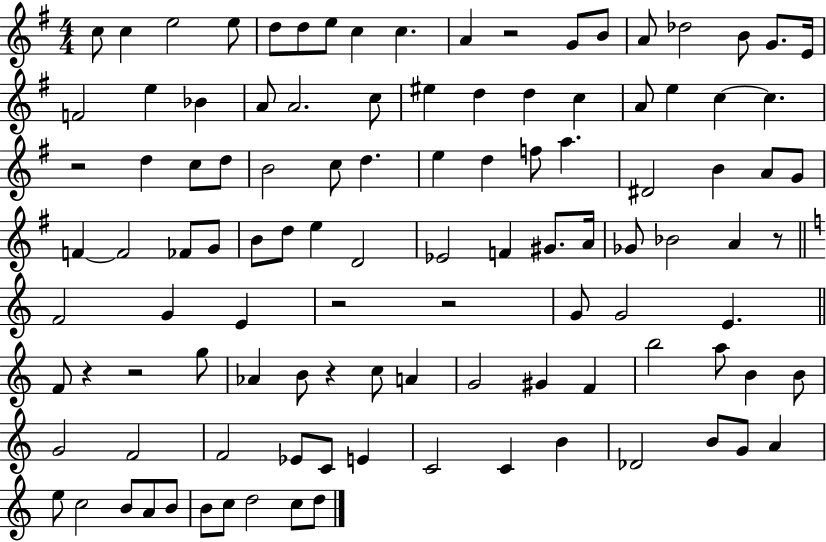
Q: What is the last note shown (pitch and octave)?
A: D5